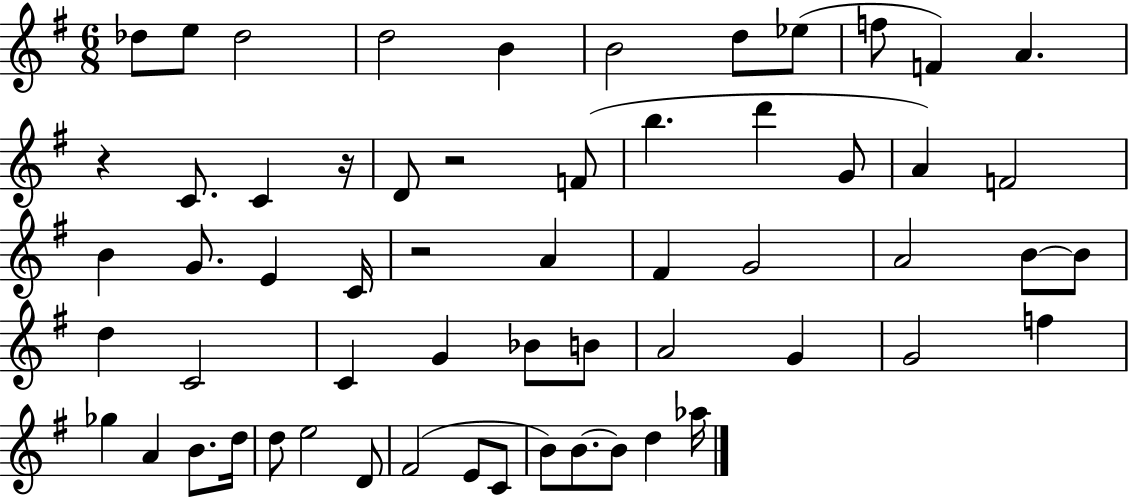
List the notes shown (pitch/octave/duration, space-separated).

Db5/e E5/e Db5/h D5/h B4/q B4/h D5/e Eb5/e F5/e F4/q A4/q. R/q C4/e. C4/q R/s D4/e R/h F4/e B5/q. D6/q G4/e A4/q F4/h B4/q G4/e. E4/q C4/s R/h A4/q F#4/q G4/h A4/h B4/e B4/e D5/q C4/h C4/q G4/q Bb4/e B4/e A4/h G4/q G4/h F5/q Gb5/q A4/q B4/e. D5/s D5/e E5/h D4/e F#4/h E4/e C4/e B4/e B4/e. B4/e D5/q Ab5/s